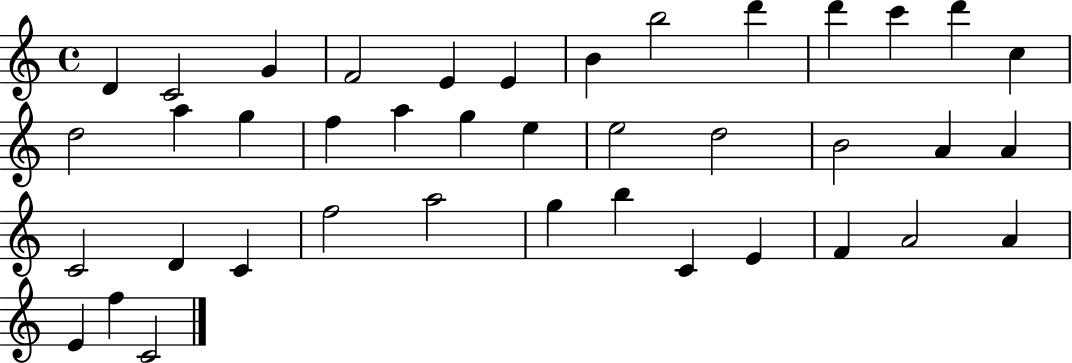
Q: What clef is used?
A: treble